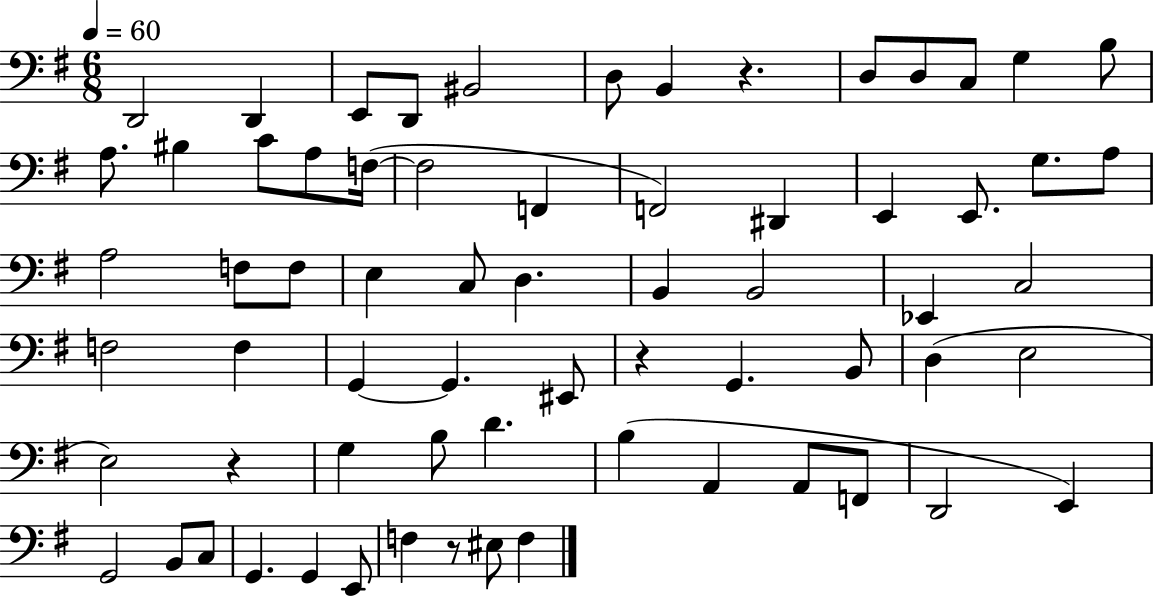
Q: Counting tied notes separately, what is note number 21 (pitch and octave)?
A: D#2